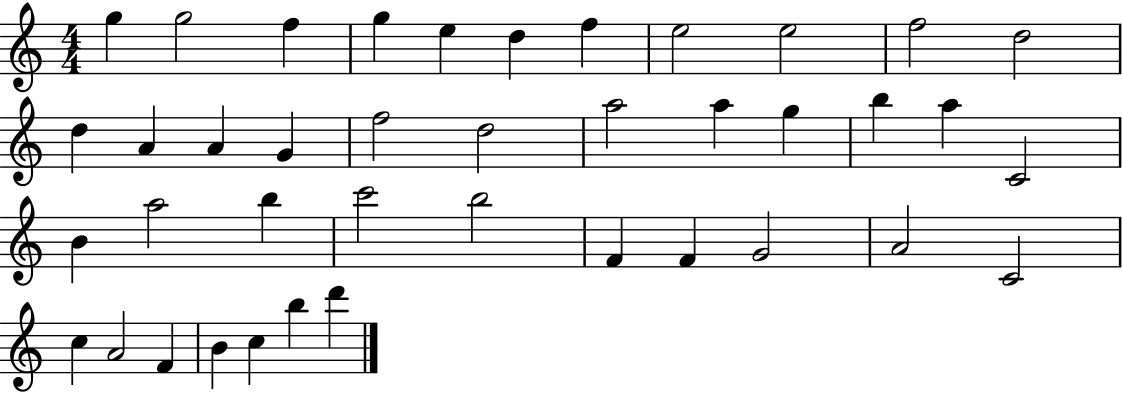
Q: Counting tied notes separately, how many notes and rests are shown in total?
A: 40